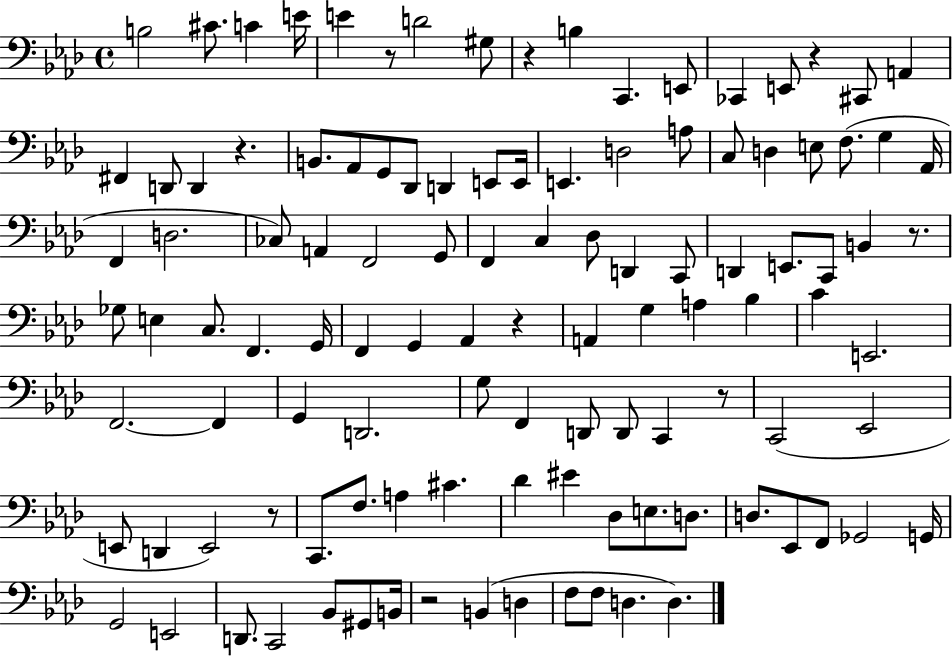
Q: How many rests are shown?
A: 9